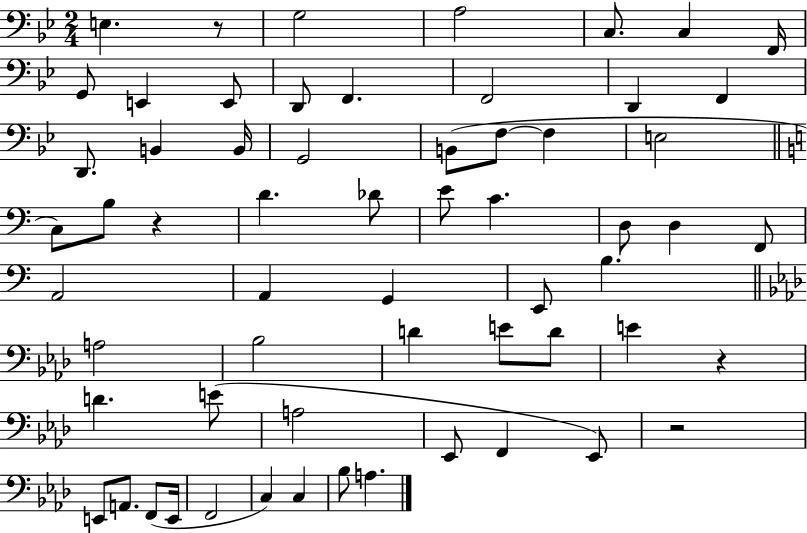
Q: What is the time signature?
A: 2/4